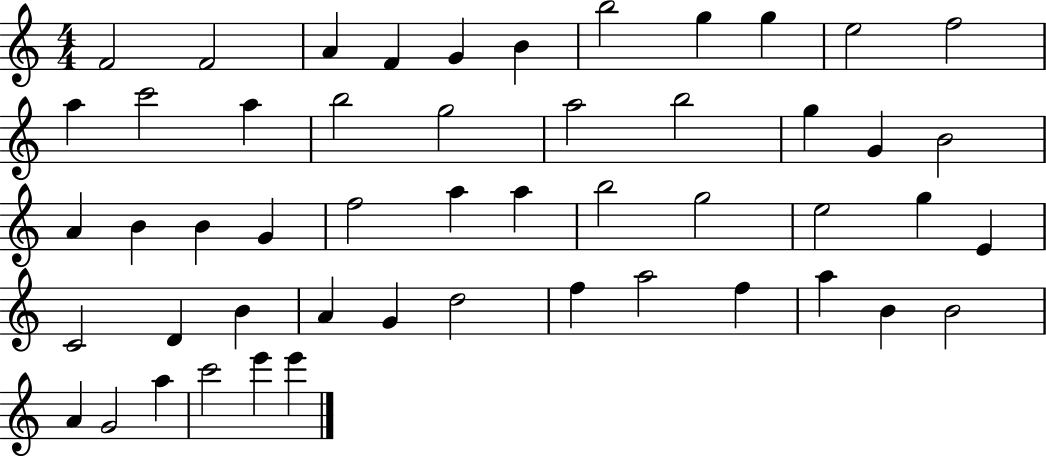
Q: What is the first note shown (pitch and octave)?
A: F4